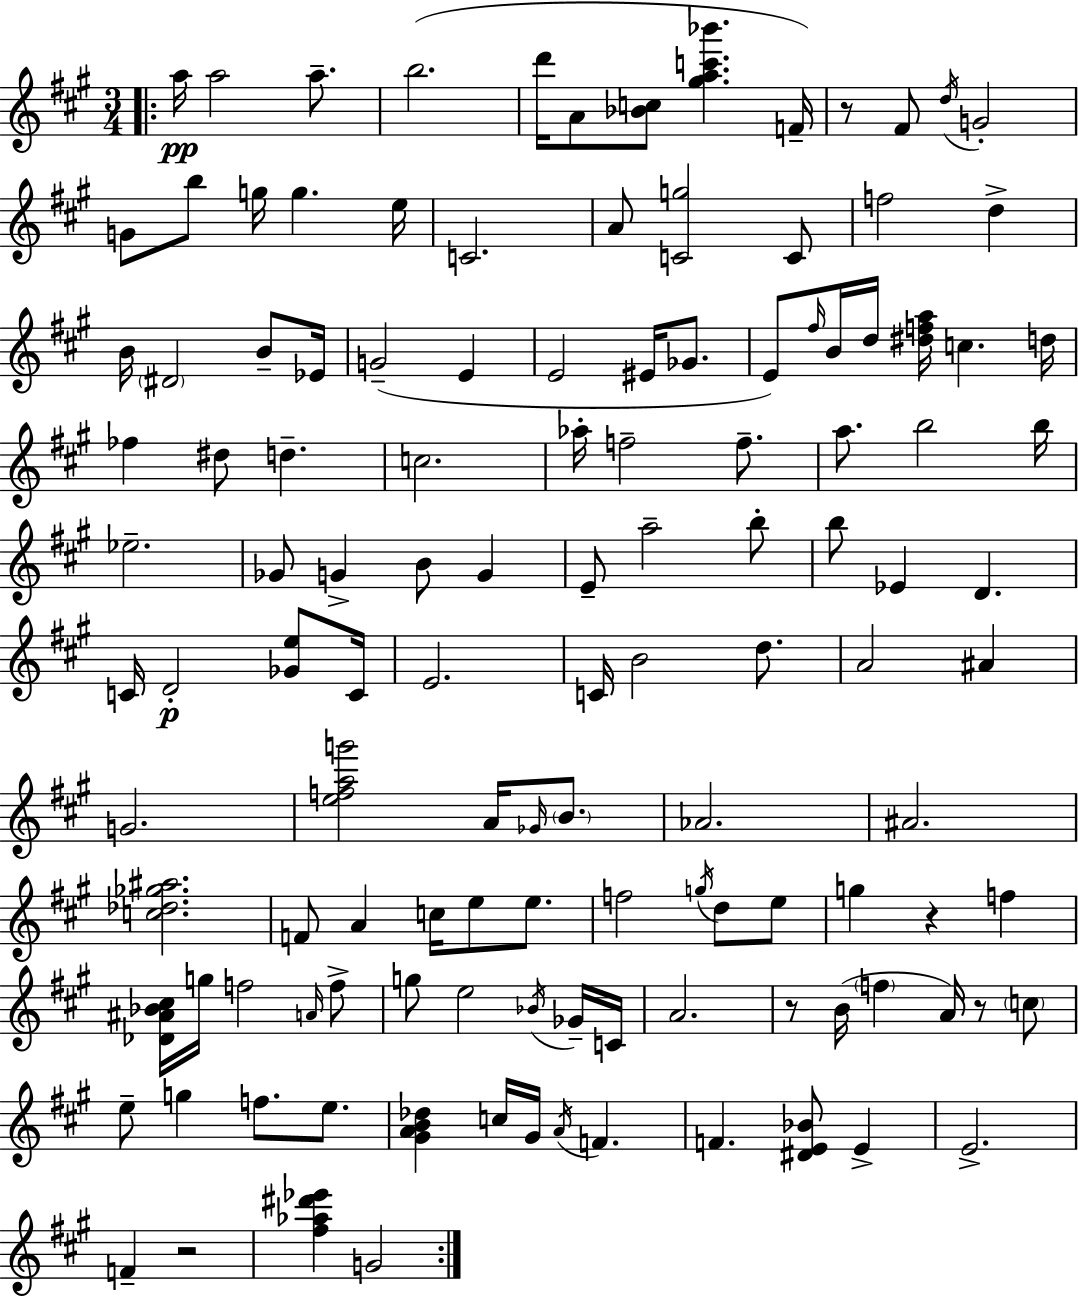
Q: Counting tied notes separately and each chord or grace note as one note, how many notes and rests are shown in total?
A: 125